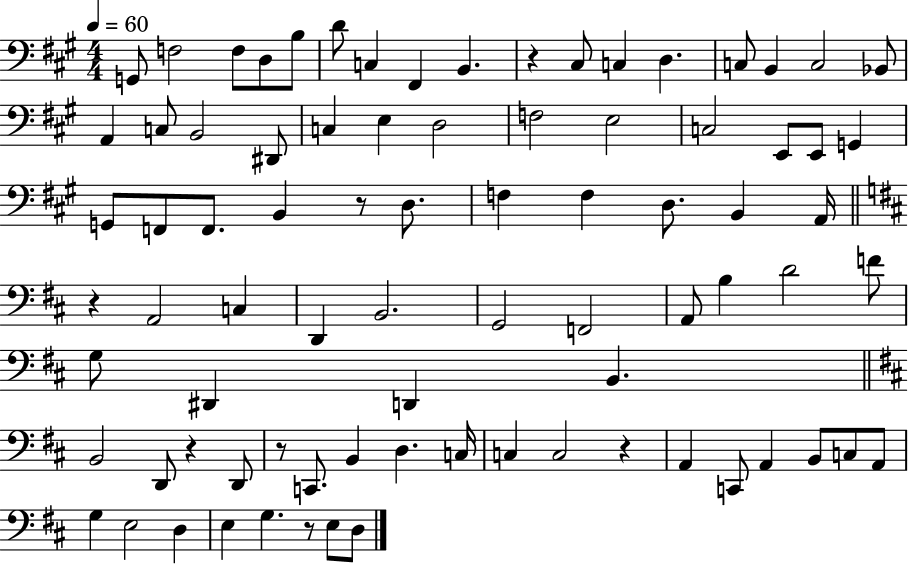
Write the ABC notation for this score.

X:1
T:
M:4/4
L:1/8
Q:1/4=60
K:A clef=bass
=G,, =F,4 =F, D, B, | D =C,2 F,,2 B,,3 | z2 C, =C,2 D,3 | =C, B,,2 =C,4 _B,, |
A,,2 =C, B,,4 ^D,, | =C,2 E,2 D,4 | =F,4 E,4 | =C,4 E,, E,, =G,,2 |
=G,, =F,, =F,,3/2 B,,2 z D,3/2 | =F,2 =F,2 D,3/2 B,,2 A,,/2 ||
K:Bm clef=bass
z2 A,,4 =C,2 | D,,2 B,,6 | G,,4 =F,,4 | A,, B,2 D4 =F |
G, ^D,,2 =D,,2 B,,3 ||
K:D clef=bass
B,,4 D,, z2 D,, | z =C,,3/2 B,,2 D,3 =C,/2 | =C,2 =C,4 z2 | A,,2 =C,, A,,2 B,, =C, A,, |
G,2 E,4 D,2 | E,2 G,3 z E, D, |]